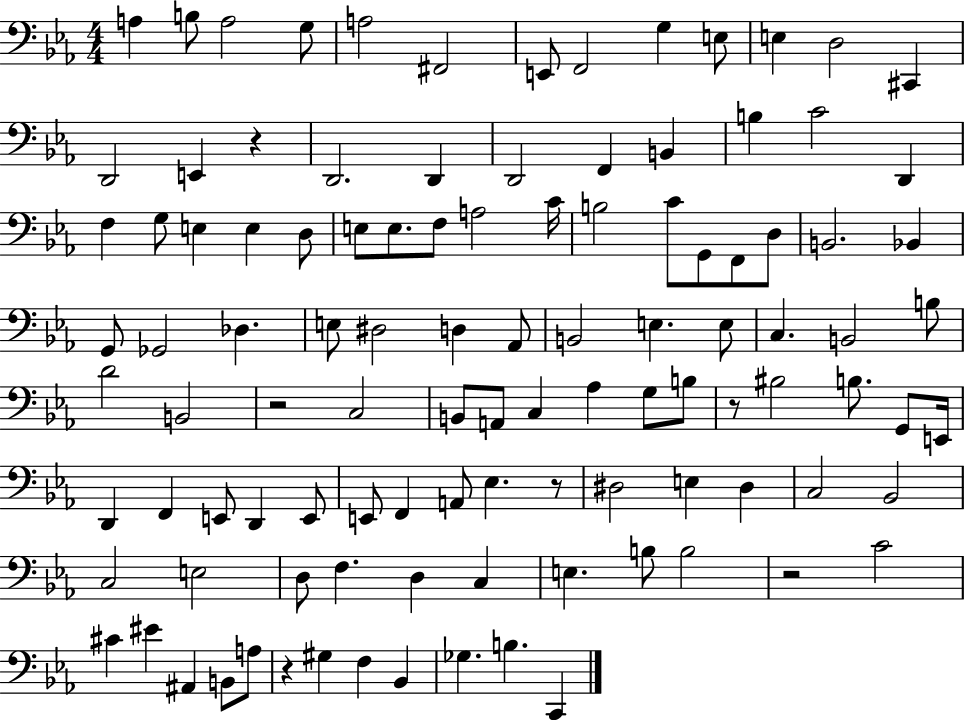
{
  \clef bass
  \numericTimeSignature
  \time 4/4
  \key ees \major
  a4 b8 a2 g8 | a2 fis,2 | e,8 f,2 g4 e8 | e4 d2 cis,4 | \break d,2 e,4 r4 | d,2. d,4 | d,2 f,4 b,4 | b4 c'2 d,4 | \break f4 g8 e4 e4 d8 | e8 e8. f8 a2 c'16 | b2 c'8 g,8 f,8 d8 | b,2. bes,4 | \break g,8 ges,2 des4. | e8 dis2 d4 aes,8 | b,2 e4. e8 | c4. b,2 b8 | \break d'2 b,2 | r2 c2 | b,8 a,8 c4 aes4 g8 b8 | r8 bis2 b8. g,8 e,16 | \break d,4 f,4 e,8 d,4 e,8 | e,8 f,4 a,8 ees4. r8 | dis2 e4 dis4 | c2 bes,2 | \break c2 e2 | d8 f4. d4 c4 | e4. b8 b2 | r2 c'2 | \break cis'4 eis'4 ais,4 b,8 a8 | r4 gis4 f4 bes,4 | ges4. b4. c,4 | \bar "|."
}